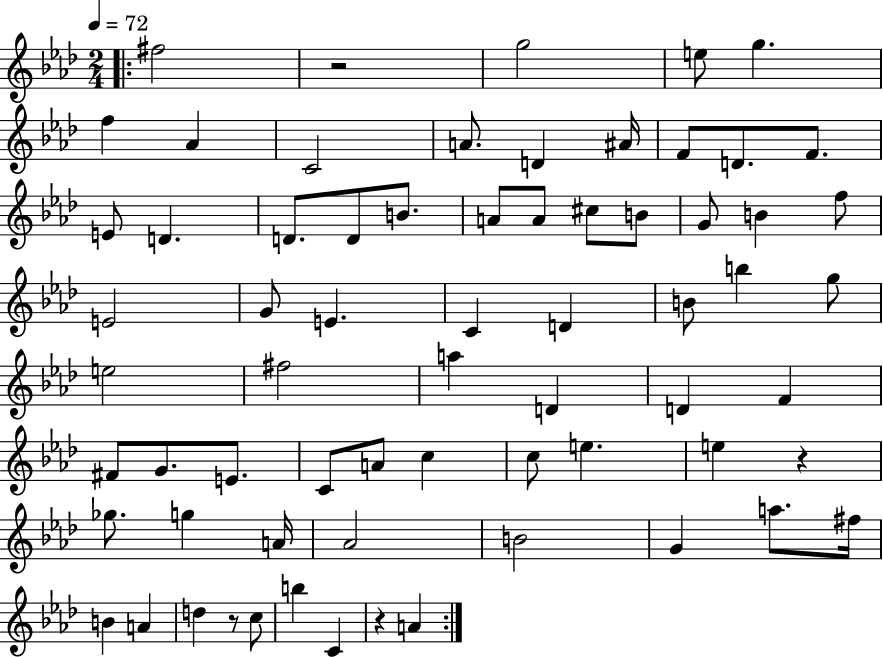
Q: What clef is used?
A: treble